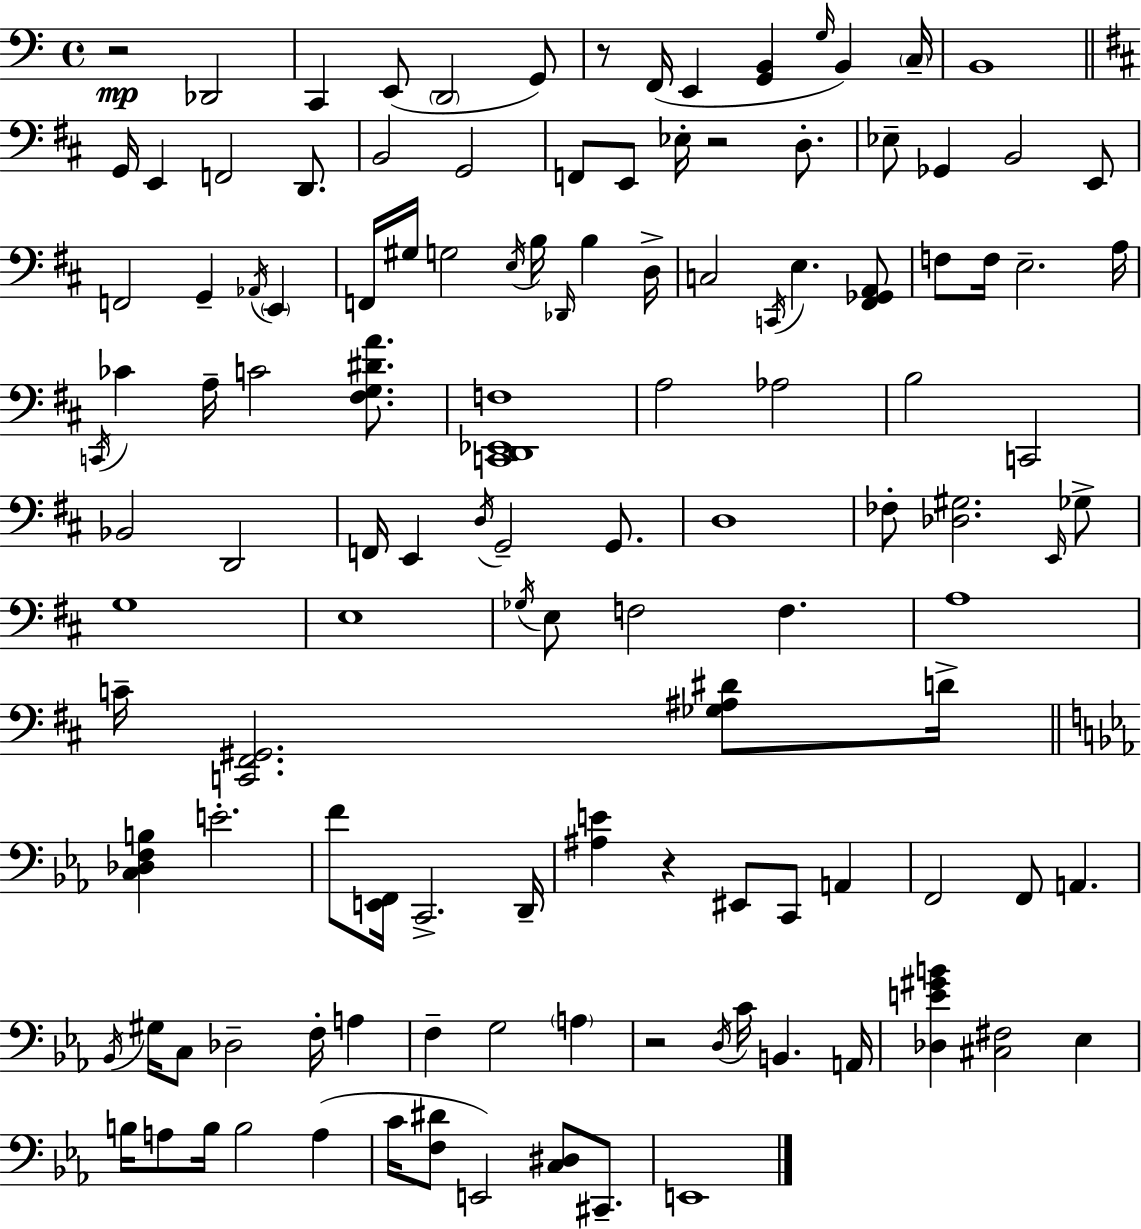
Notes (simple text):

R/h Db2/h C2/q E2/e D2/h G2/e R/e F2/s E2/q [G2,B2]/q {G3/s} B2/q C3/s B2/w G2/s E2/q F2/h D2/e. B2/h G2/h F2/e E2/e Eb3/s R/h D3/e. Eb3/e Gb2/q B2/h E2/e F2/h G2/q {Ab2/s} E2/q F2/s G#3/s G3/h {E3/s} B3/s {Db2/s} B3/q D3/s C3/h {C2/s} E3/q. [F#2,Gb2,A2]/e F3/e F3/s E3/h. A3/s {C2/s} Cb4/q A3/s C4/h [F#3,G3,D#4,A4]/e. [C2,D2,Eb2,F3]/w A3/h Ab3/h B3/h C2/h Bb2/h D2/h F2/s E2/q {D3/s} G2/h G2/e. D3/w Fb3/e [Db3,G#3]/h. {E2/s} Gb3/e G3/w E3/w {Gb3/s} E3/e F3/h F3/q. A3/w C4/s [C2,F#2,G#2]/h. [Gb3,A#3,D#4]/e D4/s [C3,Db3,F3,B3]/q E4/h. F4/e [E2,F2]/s C2/h. D2/s [A#3,E4]/q R/q E#2/e C2/e A2/q F2/h F2/e A2/q. {Bb2/s} G#3/s C3/e Db3/h F3/s A3/q F3/q G3/h A3/q R/h {D3/s} C4/s B2/q. A2/s [Db3,E4,G#4,B4]/q [C#3,F#3]/h Eb3/q B3/s A3/e B3/s B3/h A3/q C4/s [F3,D#4]/e E2/h [C3,D#3]/e C#2/e. E2/w